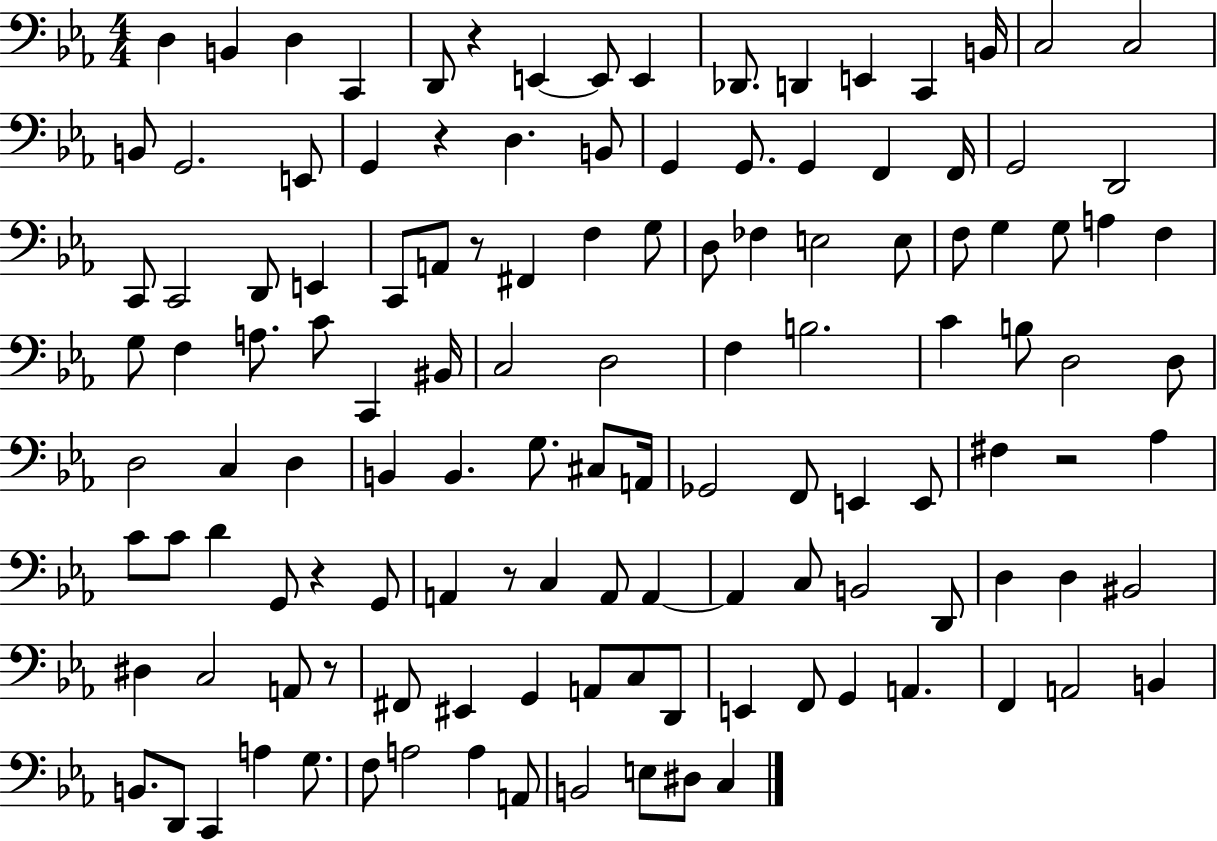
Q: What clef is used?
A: bass